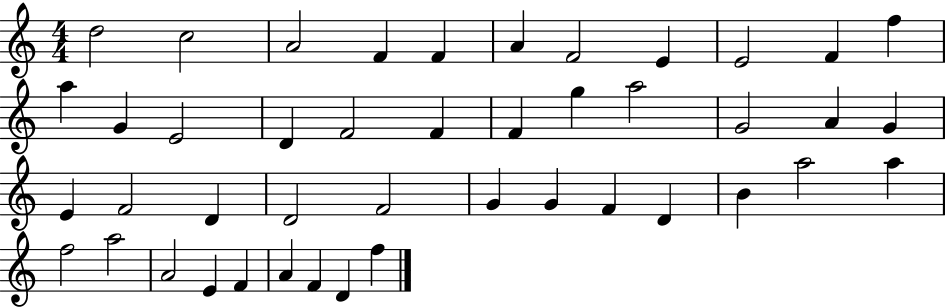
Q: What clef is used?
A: treble